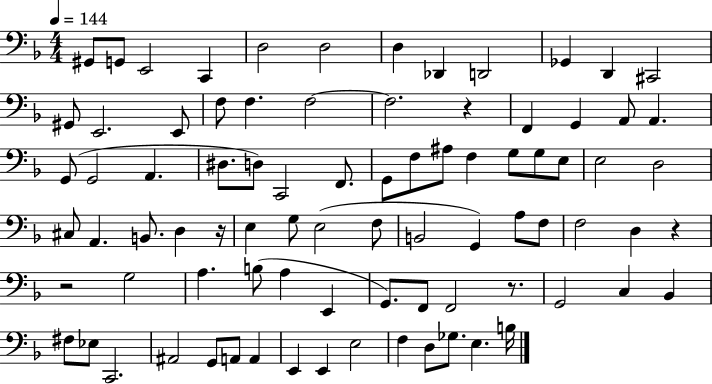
G#2/e G2/e E2/h C2/q D3/h D3/h D3/q Db2/q D2/h Gb2/q D2/q C#2/h G#2/e E2/h. E2/e F3/e F3/q. F3/h F3/h. R/q F2/q G2/q A2/e A2/q. G2/e G2/h A2/q. D#3/e. D3/e C2/h F2/e. G2/e F3/e A#3/e F3/q G3/e G3/e E3/e E3/h D3/h C#3/e A2/q. B2/e. D3/q R/s E3/q G3/e E3/h F3/e B2/h G2/q A3/e F3/e F3/h D3/q R/q R/h G3/h A3/q. B3/e A3/q E2/q G2/e. F2/e F2/h R/e. G2/h C3/q Bb2/q F#3/e Eb3/e C2/h. A#2/h G2/e A2/e A2/q E2/q E2/q E3/h F3/q D3/e Gb3/e. E3/q. B3/s